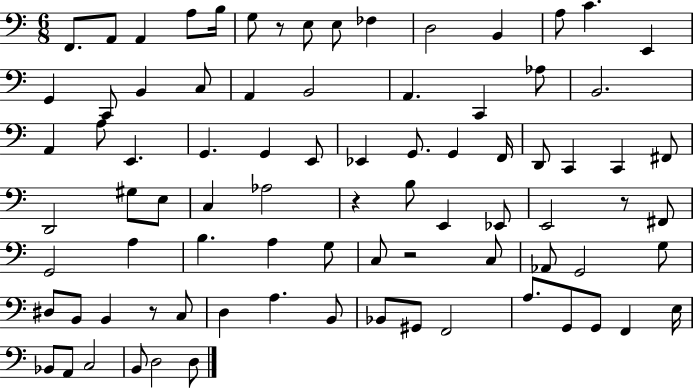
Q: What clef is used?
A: bass